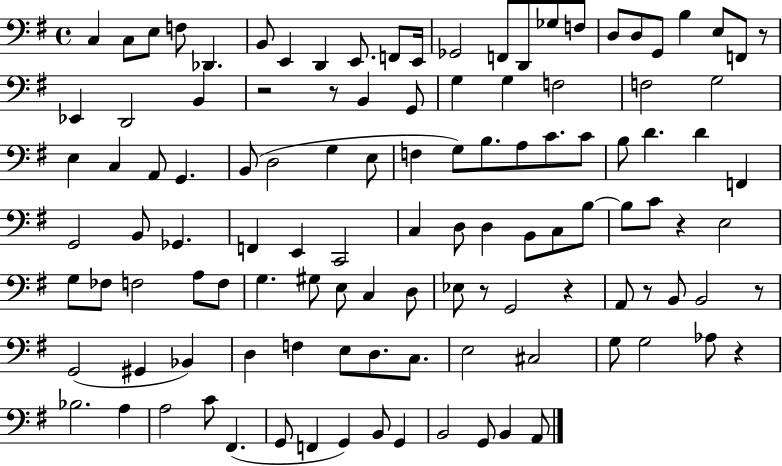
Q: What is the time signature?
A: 4/4